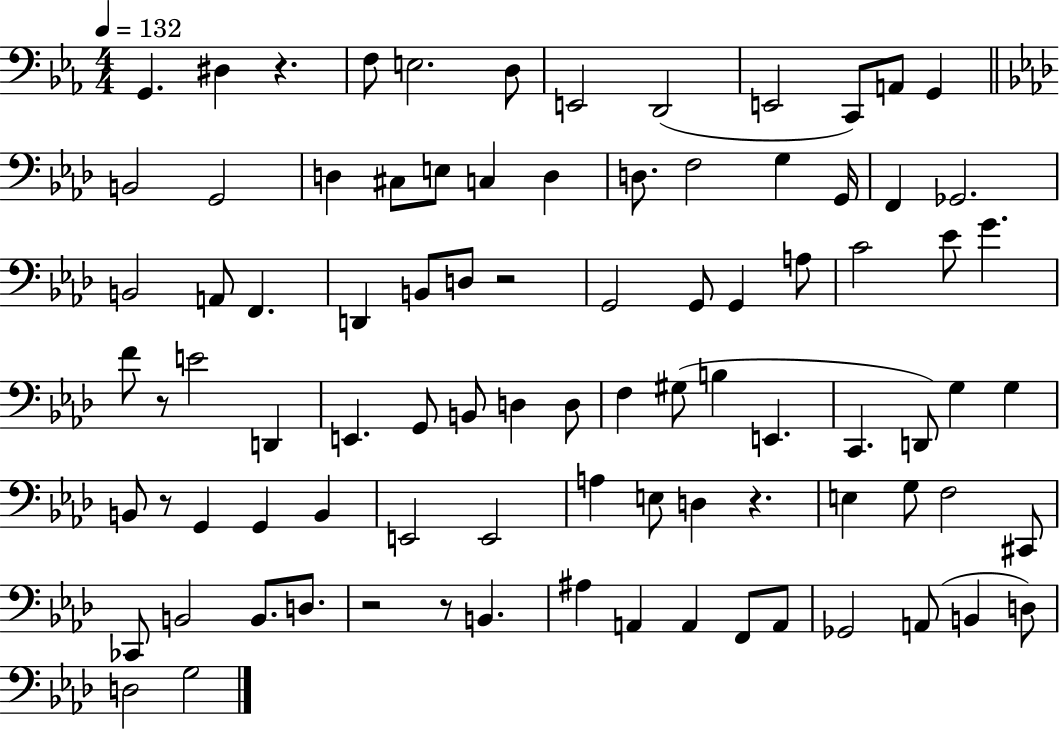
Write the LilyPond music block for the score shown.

{
  \clef bass
  \numericTimeSignature
  \time 4/4
  \key ees \major
  \tempo 4 = 132
  g,4. dis4 r4. | f8 e2. d8 | e,2 d,2( | e,2 c,8) a,8 g,4 | \break \bar "||" \break \key aes \major b,2 g,2 | d4 cis8 e8 c4 d4 | d8. f2 g4 g,16 | f,4 ges,2. | \break b,2 a,8 f,4. | d,4 b,8 d8 r2 | g,2 g,8 g,4 a8 | c'2 ees'8 g'4. | \break f'8 r8 e'2 d,4 | e,4. g,8 b,8 d4 d8 | f4 gis8( b4 e,4. | c,4. d,8) g4 g4 | \break b,8 r8 g,4 g,4 b,4 | e,2 e,2 | a4 e8 d4 r4. | e4 g8 f2 cis,8 | \break ces,8 b,2 b,8. d8. | r2 r8 b,4. | ais4 a,4 a,4 f,8 a,8 | ges,2 a,8( b,4 d8) | \break d2 g2 | \bar "|."
}